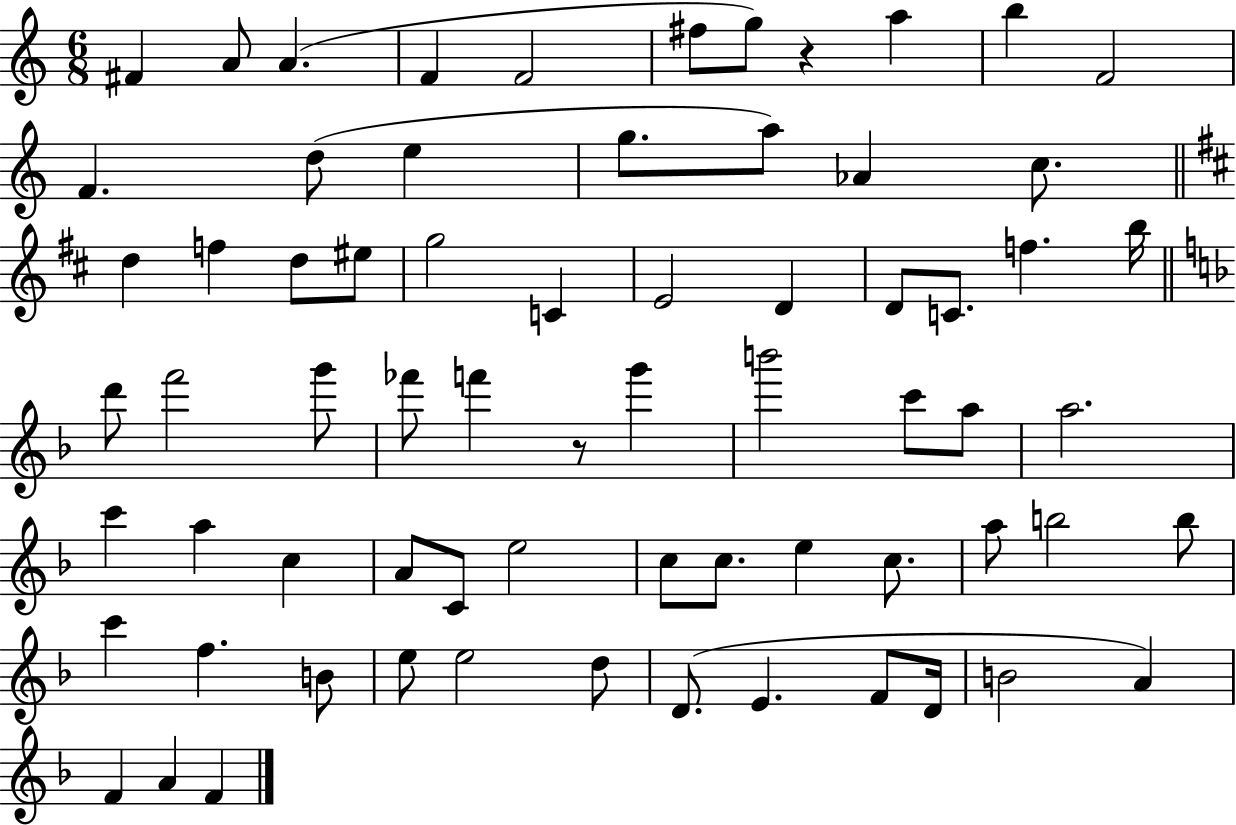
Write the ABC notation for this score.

X:1
T:
M:6/8
L:1/8
K:C
^F2 A (A3 | F2 F4 | ^f g) z2 a2 | b2 F4 |
F3 (d e2 | g3/2 a) _A2 c3/2 ||
K:D
d2 =f2 d ^e | g4 =C2 | E4 D2 | D =C3/2 =f3 b/2 ||
K:F
d' f'4 g' | _f' =f'2 z g'2 | =b'4 c' a | a6 |
c'2 a2 c2 | A C e4 | c c3/2 e2 c3/2 | a =b4 =b |
c'2 f3 =B | e e4 d | (D3/2 E3 F D/2 | =B4 A2) |
F2 A2 F2 |]